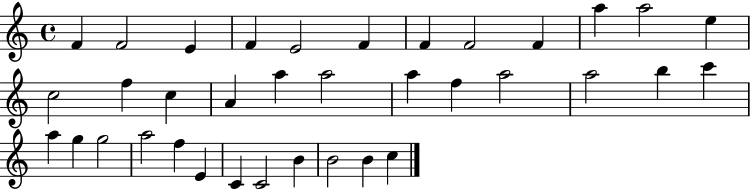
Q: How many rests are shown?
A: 0